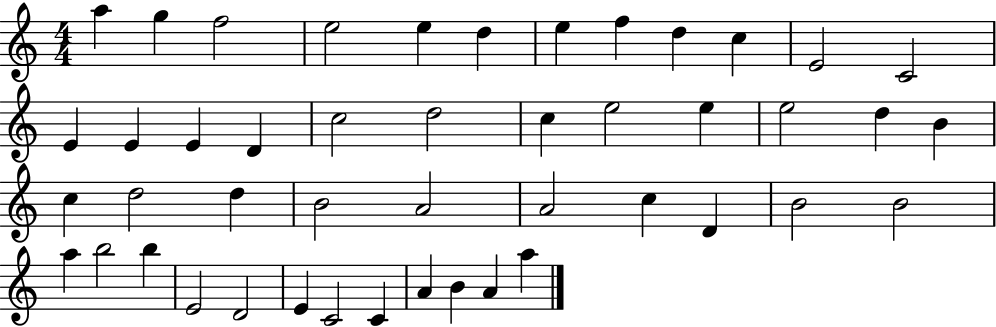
X:1
T:
M:4/4
L:1/8
K:C
a2 g2 f4 | e4 e2 d2 | e2 f2 d2 c2 | E4 C4 |
E2 E2 E2 D2 | c4 d4 | c2 e4 e2 | e4 d2 B2 |
c2 d4 d2 | B4 A4 | A4 c2 D2 | B4 B4 |
a2 b4 b2 | E4 D4 | E2 C4 C2 | A2 B2 A2 a2 |]